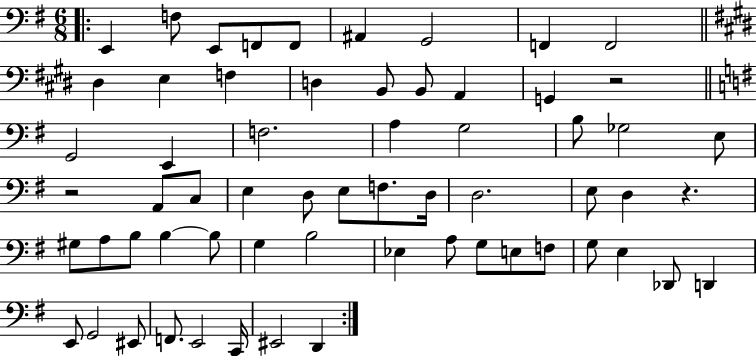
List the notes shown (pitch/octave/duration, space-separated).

E2/q F3/e E2/e F2/e F2/e A#2/q G2/h F2/q F2/h D#3/q E3/q F3/q D3/q B2/e B2/e A2/q G2/q R/h G2/h E2/q F3/h. A3/q G3/h B3/e Gb3/h E3/e R/h A2/e C3/e E3/q D3/e E3/e F3/e. D3/s D3/h. E3/e D3/q R/q. G#3/e A3/e B3/e B3/q B3/e G3/q B3/h Eb3/q A3/e G3/e E3/e F3/e G3/e E3/q Db2/e D2/q E2/e G2/h E#2/e F2/e. E2/h C2/s E#2/h D2/q